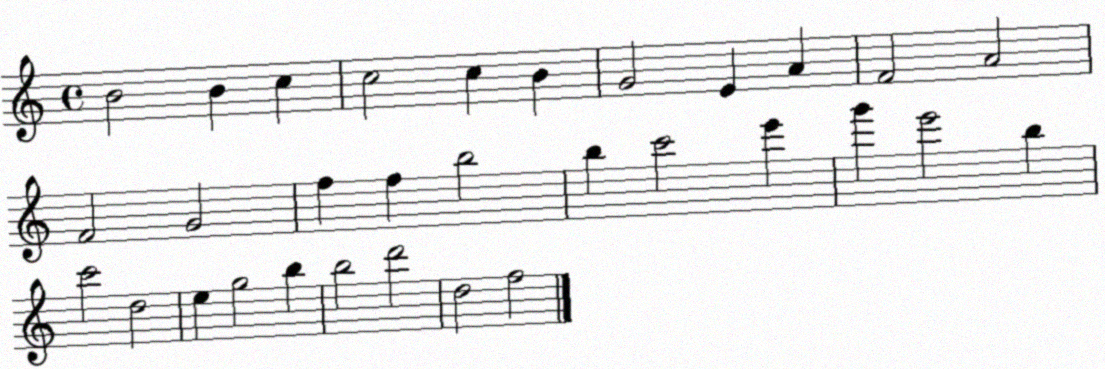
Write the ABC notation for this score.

X:1
T:
M:C
L:1/8
K:C
B4 B2 c2 | c4 c2 B2 | G4 E2 A2 | F4 A4 |
F4 G4 | f2 f2 b4 | b2 c'4 e'2 | g'2 e'4 b2 |
c'4 d4 | e2 g4 b2 | b4 d'4 | d4 f4 |]